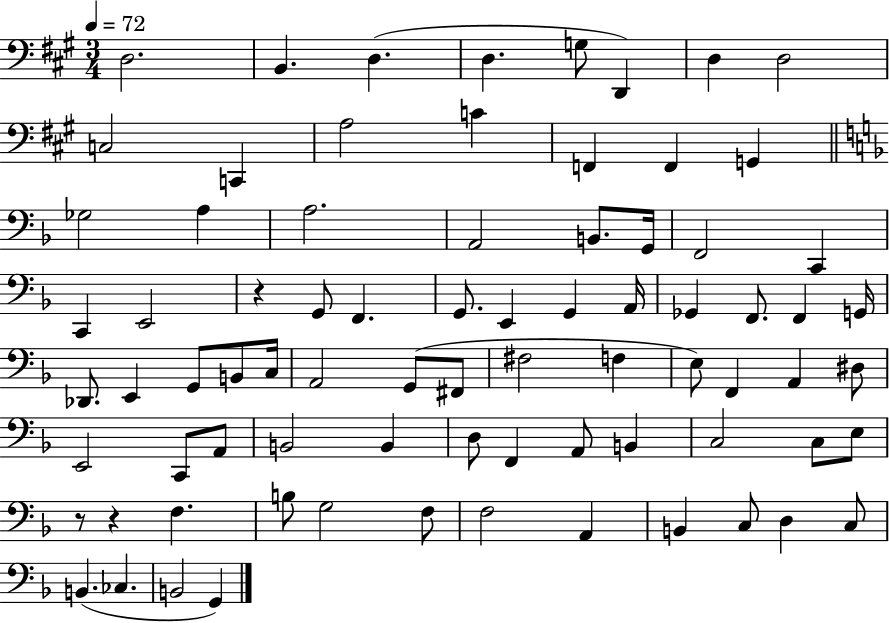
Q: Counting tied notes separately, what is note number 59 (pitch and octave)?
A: C3